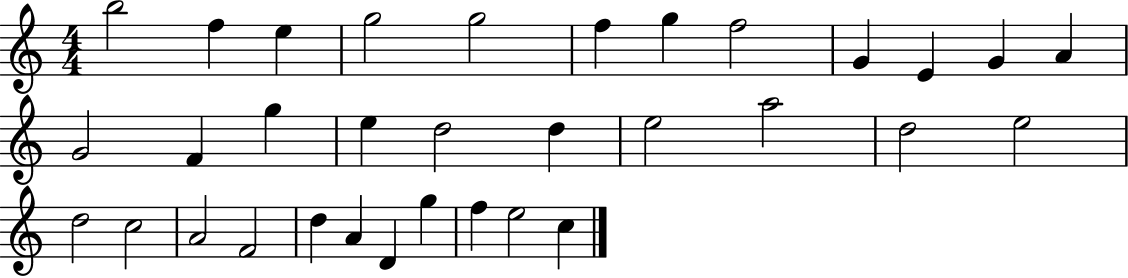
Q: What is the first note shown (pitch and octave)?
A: B5